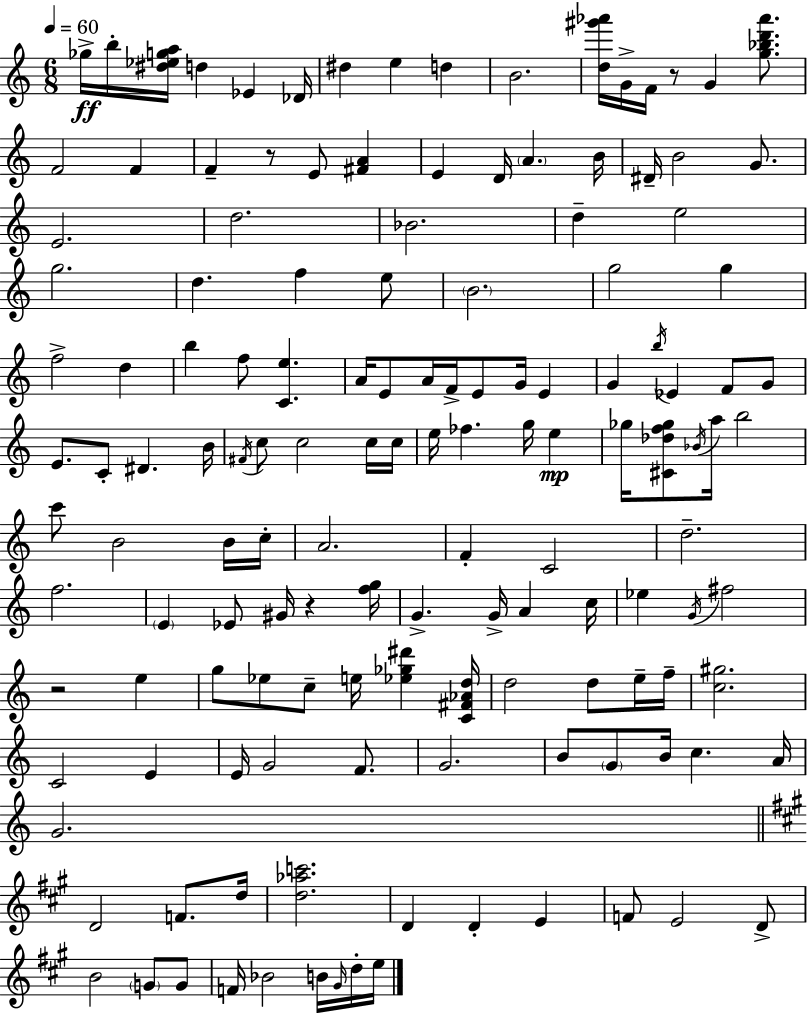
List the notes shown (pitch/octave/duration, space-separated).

Gb5/s B5/s [D#5,Eb5,G5,A5]/s D5/q Eb4/q Db4/s D#5/q E5/q D5/q B4/h. [D5,G#6,Ab6]/s G4/s F4/s R/e G4/q [G5,Bb5,D6,Ab6]/e. F4/h F4/q F4/q R/e E4/e [F#4,A4]/q E4/q D4/s A4/q. B4/s D#4/s B4/h G4/e. E4/h. D5/h. Bb4/h. D5/q E5/h G5/h. D5/q. F5/q E5/e B4/h. G5/h G5/q F5/h D5/q B5/q F5/e [C4,E5]/q. A4/s E4/e A4/s F4/s E4/e G4/s E4/q G4/q {B5/s} Eb4/q F4/e G4/e E4/e. C4/e D#4/q. B4/s {F#4/s} C5/e C5/h C5/s C5/s E5/s Fb5/q. G5/s E5/q Gb5/s [C#4,Db5,F5,Gb5]/e {Bb4/s} A5/s B5/h C6/e B4/h B4/s C5/s A4/h. F4/q C4/h D5/h. F5/h. E4/q Eb4/e G#4/s R/q [F5,G5]/s G4/q. G4/s A4/q C5/s Eb5/q {G4/s} F#5/h R/h E5/q G5/e Eb5/e C5/e E5/s [Eb5,Gb5,D#6]/q [C4,F#4,Ab4,D5]/s D5/h D5/e E5/s F5/s [C5,G#5]/h. C4/h E4/q E4/s G4/h F4/e. G4/h. B4/e G4/e B4/s C5/q. A4/s G4/h. D4/h F4/e. D5/s [D5,Ab5,C6]/h. D4/q D4/q E4/q F4/e E4/h D4/e B4/h G4/e G4/e F4/s Bb4/h B4/s {G#4/s} D5/s E5/s